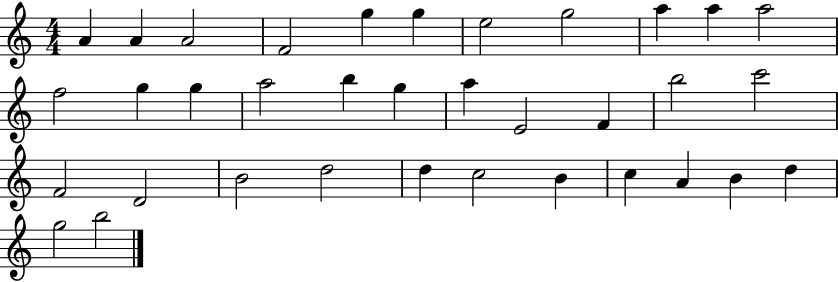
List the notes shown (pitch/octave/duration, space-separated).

A4/q A4/q A4/h F4/h G5/q G5/q E5/h G5/h A5/q A5/q A5/h F5/h G5/q G5/q A5/h B5/q G5/q A5/q E4/h F4/q B5/h C6/h F4/h D4/h B4/h D5/h D5/q C5/h B4/q C5/q A4/q B4/q D5/q G5/h B5/h